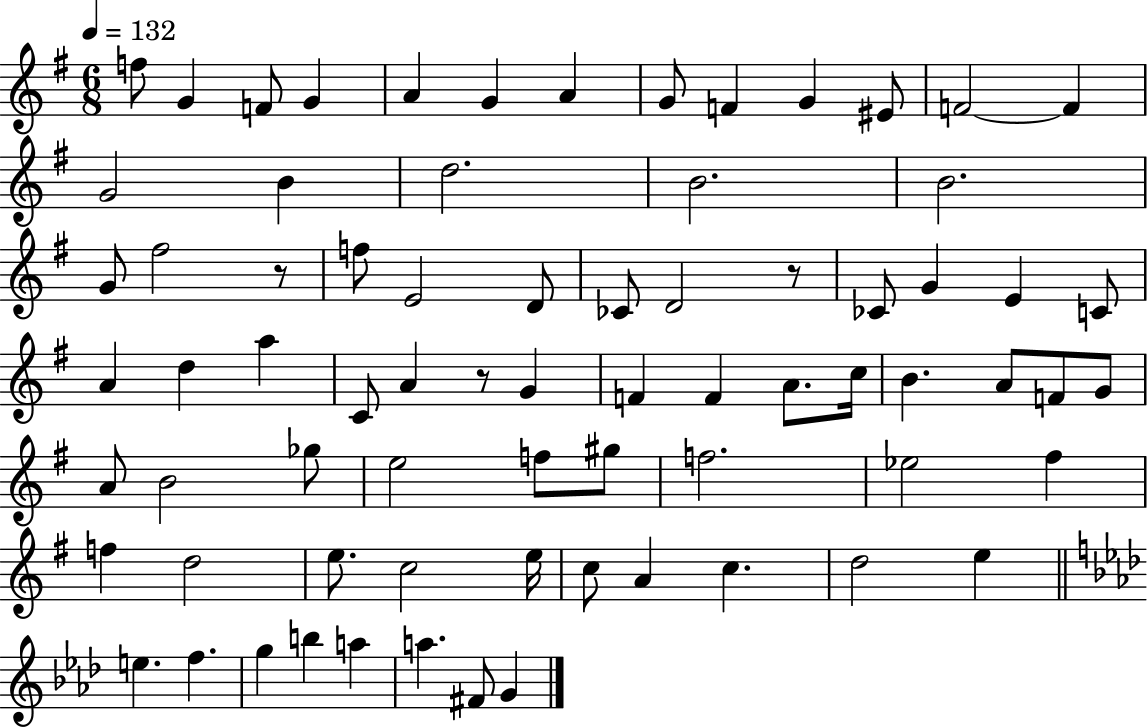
F5/e G4/q F4/e G4/q A4/q G4/q A4/q G4/e F4/q G4/q E#4/e F4/h F4/q G4/h B4/q D5/h. B4/h. B4/h. G4/e F#5/h R/e F5/e E4/h D4/e Cb4/e D4/h R/e Cb4/e G4/q E4/q C4/e A4/q D5/q A5/q C4/e A4/q R/e G4/q F4/q F4/q A4/e. C5/s B4/q. A4/e F4/e G4/e A4/e B4/h Gb5/e E5/h F5/e G#5/e F5/h. Eb5/h F#5/q F5/q D5/h E5/e. C5/h E5/s C5/e A4/q C5/q. D5/h E5/q E5/q. F5/q. G5/q B5/q A5/q A5/q. F#4/e G4/q